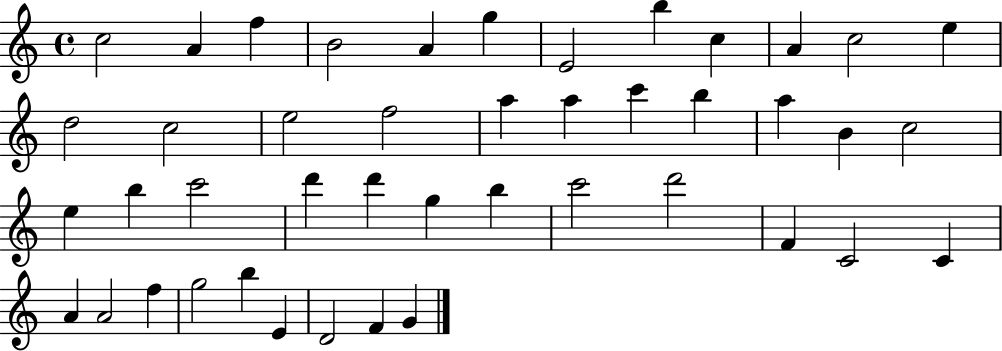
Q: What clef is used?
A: treble